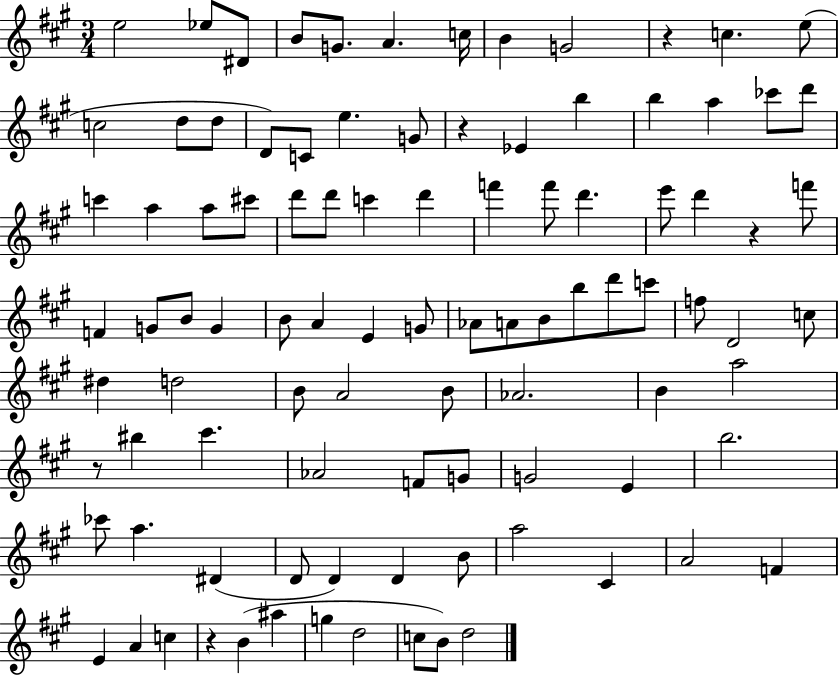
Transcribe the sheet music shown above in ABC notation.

X:1
T:
M:3/4
L:1/8
K:A
e4 _e ^D | B =G3/2 A3 =c/2 | B2 =G4 | z2 =c3 (e |
=c4 d d | D) =C e3 =G | z2 _E2 b2 | b2 a2 _c' d' |
=c'2 a2 a ^c' | d' d' =c'2 d'2 | =f'2 =f' d'3 | e' d'2 z2 =f' |
=F2 =G B =G2 | B A2 E2 =G | _A =A B b d' =c' | =f D4 =c |
^d2 =d4 | B A4 B | _A6 | B2 a4 |
z ^b2 c'3 | _A4 =F =G | =G4 E2 | b6 |
_c' a3 (^D2 | D D2) D2 B | a4 C2 | A4 =F2 |
E2 A2 =c2 | z2 (B2 ^a2 | =g2 d4 | =c B) d4 |]